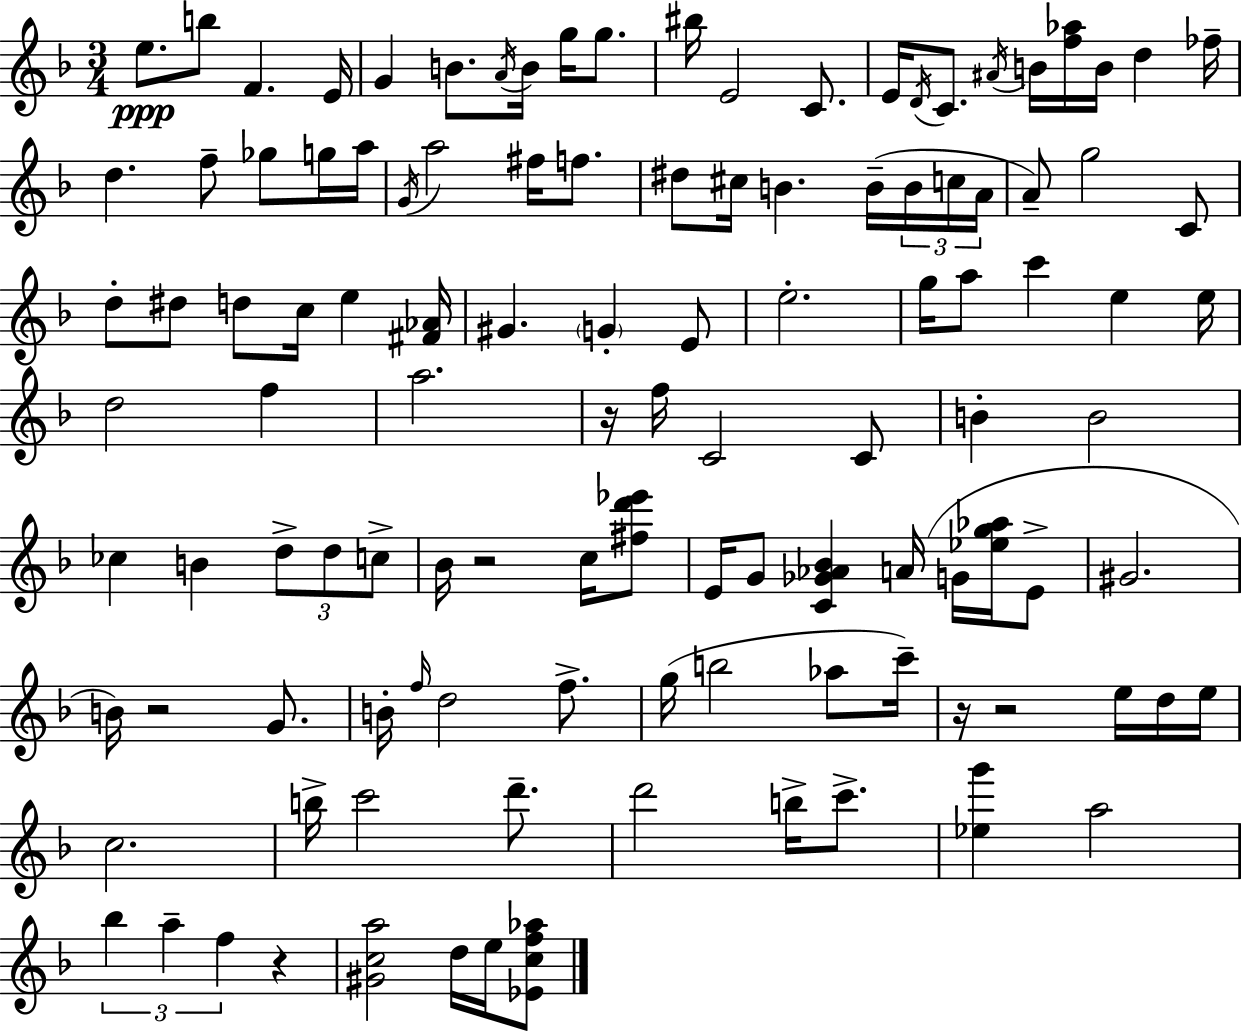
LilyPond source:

{
  \clef treble
  \numericTimeSignature
  \time 3/4
  \key f \major
  e''8.\ppp b''8 f'4. e'16 | g'4 b'8. \acciaccatura { a'16 } b'16 g''16 g''8. | bis''16 e'2 c'8. | e'16 \acciaccatura { d'16 } c'8. \acciaccatura { ais'16 } b'16 <f'' aes''>16 b'16 d''4 fes''16-- | \break d''4. f''8-- ges''8 g''16 a''16 | \acciaccatura { g'16 } a''2 fis''16 f''8. | dis''8 cis''16 b'4. b'16--( \tuplet 3/2 { b'16 c''16 a'16 } | a'8--) g''2 c'8 | \break d''8-. dis''8 d''8 c''16 e''4 <fis' aes'>16 | gis'4. \parenthesize g'4-. e'8 | e''2.-. | g''16 a''8 c'''4 e''4 e''16 | \break d''2 f''4 | a''2. | r16 f''16 c'2 c'8 | b'4-. b'2 | \break ces''4 b'4 \tuplet 3/2 { d''8-> d''8 c''8-> } | bes'16 r2 c''16 <fis'' d''' ees'''>8 | e'16 g'8 <c' ges' aes' bes'>4 a'16( g'16 <ees'' g'' aes''>16 e'8-> | gis'2. | \break b'16) r2 g'8. | b'16-. \grace { f''16 } d''2 f''8.-> | g''16( b''2 aes''8 c'''16--) | r16 r2 e''16 d''16 e''16 | \break c''2. | b''16-> c'''2 d'''8.-- | d'''2 b''16-> c'''8.-> | <ees'' g'''>4 a''2 | \break \tuplet 3/2 { bes''4 a''4-- f''4 } r4 | <gis' c'' a''>2 d''16 e''16 <ees' c'' f'' aes''>8 | \bar "|."
}